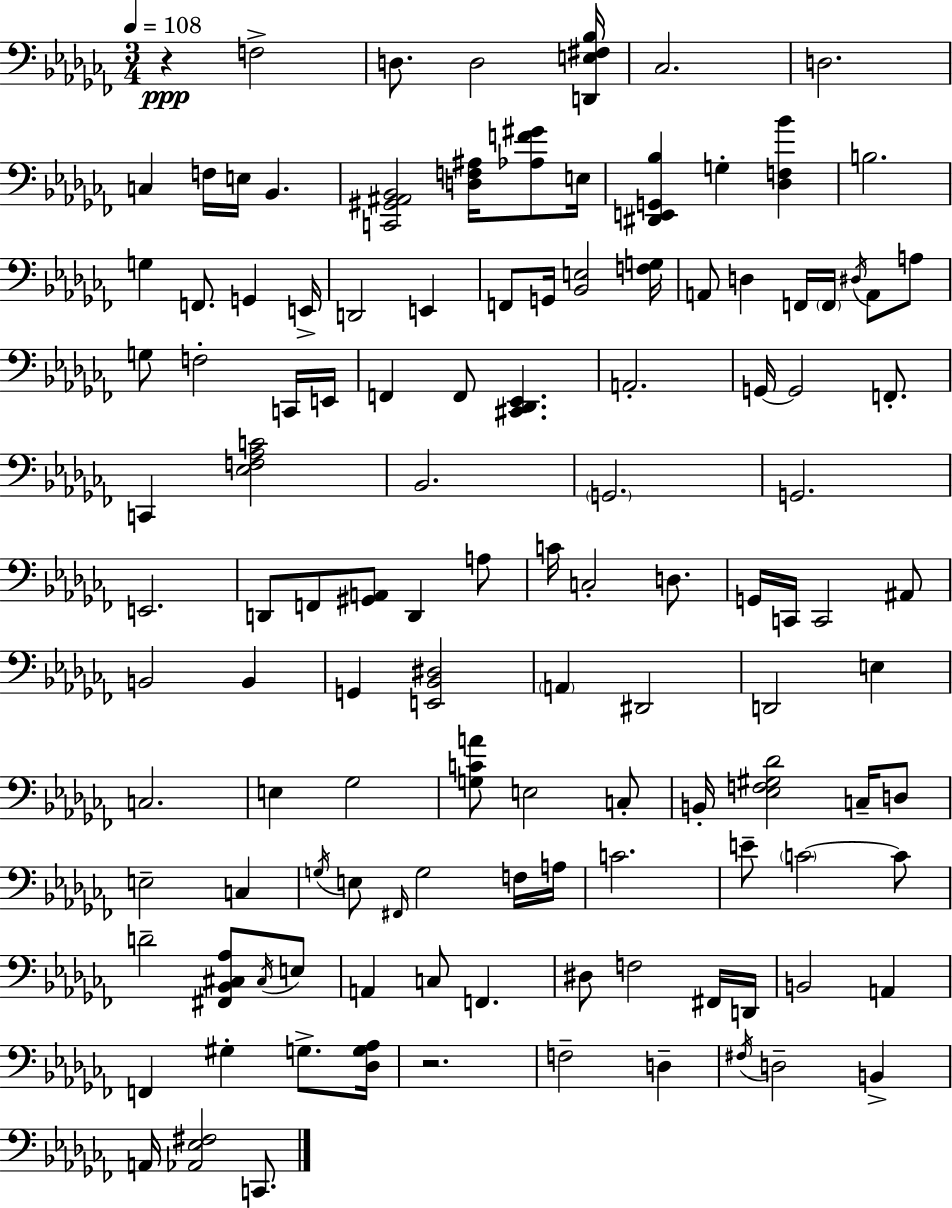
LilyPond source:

{
  \clef bass
  \numericTimeSignature
  \time 3/4
  \key aes \minor
  \tempo 4 = 108
  r4\ppp f2-> | d8. d2 <d, e fis bes>16 | ces2. | d2. | \break c4 f16 e16 bes,4. | <c, gis, ais, bes,>2 <d f ais>16 <aes f' gis'>8 e16 | <dis, e, g, bes>4 g4-. <des f bes'>4 | b2. | \break g4 f,8. g,4 e,16-> | d,2 e,4 | f,8 g,16 <bes, e>2 <f g>16 | a,8 d4 f,16 \parenthesize f,16 \acciaccatura { dis16 } a,8 a8 | \break g8 f2-. c,16 e,16 | f,4 f,8 <cis, des, ees,>4. | a,2.-. | g,16~ g,2 f,8.-. | \break c,4 <ees f aes c'>2 | bes,2. | \parenthesize g,2. | g,2. | \break e,2. | d,8 f,8 <gis, a,>8 d,4 a8 | c'16 c2-. d8. | g,16 c,16 c,2 ais,8 | \break b,2 b,4 | g,4 <e, bes, dis>2 | \parenthesize a,4 dis,2 | d,2 e4 | \break c2. | e4 ges2 | <g c' a'>8 e2 c8-. | b,16-. <ees f gis des'>2 c16-- d8 | \break e2-- c4 | \acciaccatura { g16 } e8 \grace { fis,16 } g2 f16 a16 | c'2. | e'8-- \parenthesize c'2~ c'8 | \break d'2-- <fis, bes, cis aes>8 \acciaccatura { cis16 } e8 | a,4 c8 f,4. | dis8 f2 fis,16 d,16 | b,2 a,4 | \break f,4 gis4-. g8.-> <des g aes>16 | r2. | f2-- d4-- | \acciaccatura { fis16 } d2-- b,4-> | \break a,16 <aes, ees fis>2 c,8. | \bar "|."
}